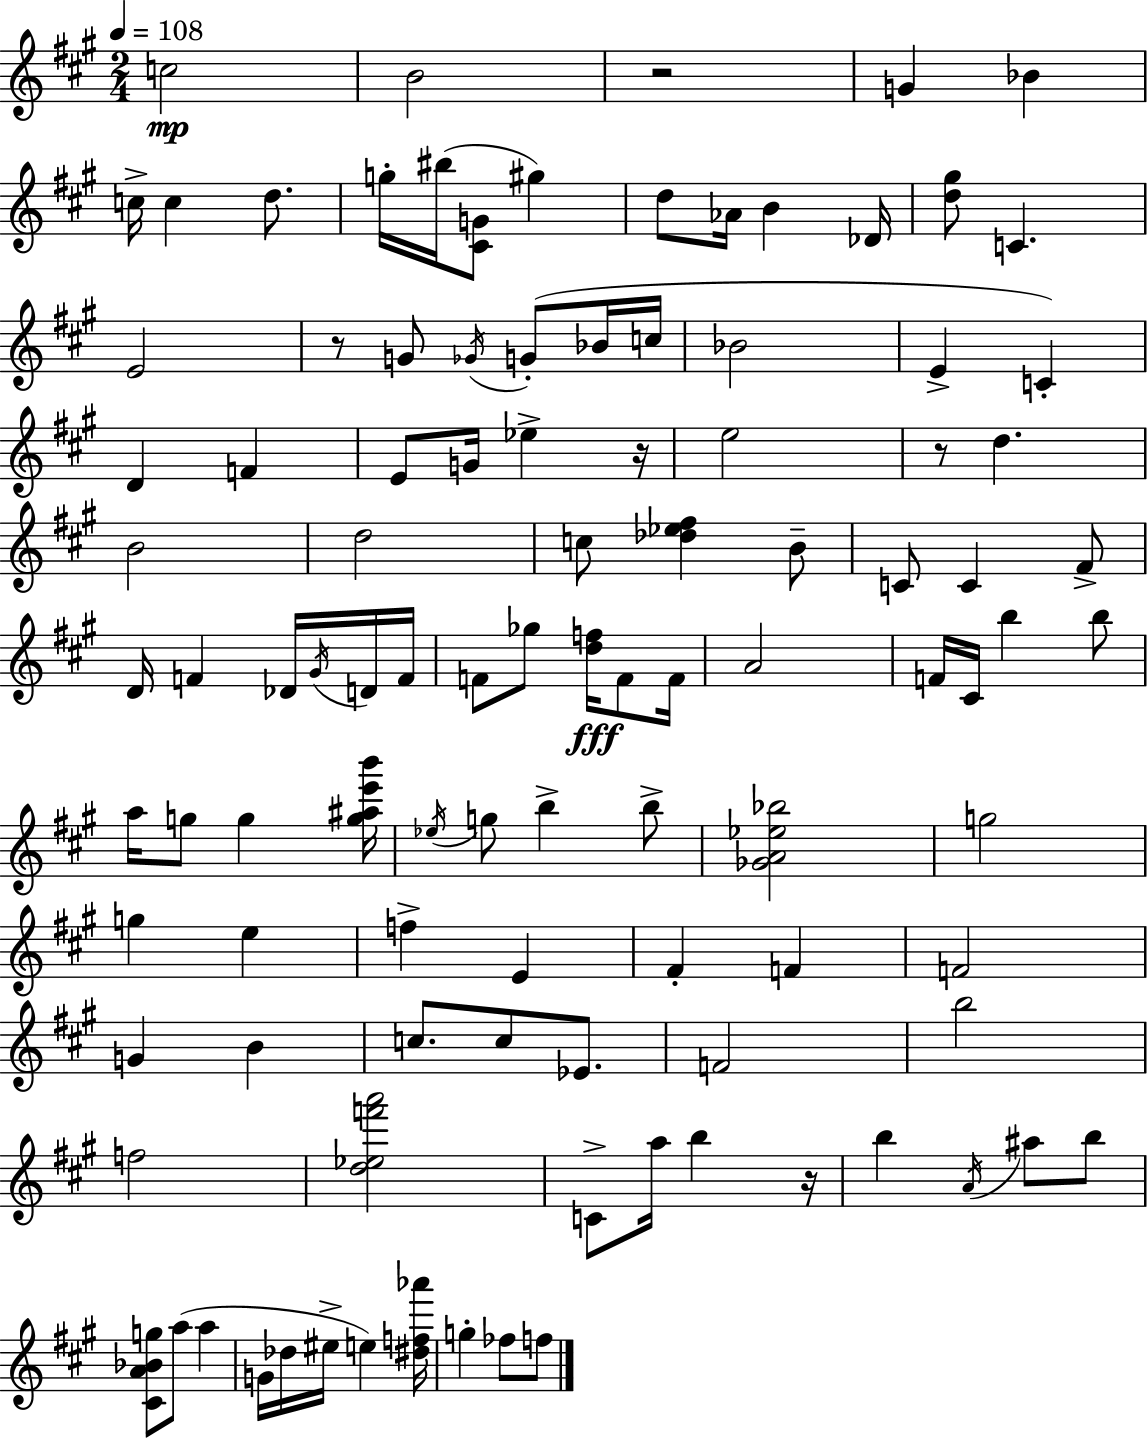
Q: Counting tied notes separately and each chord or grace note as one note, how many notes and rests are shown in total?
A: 106